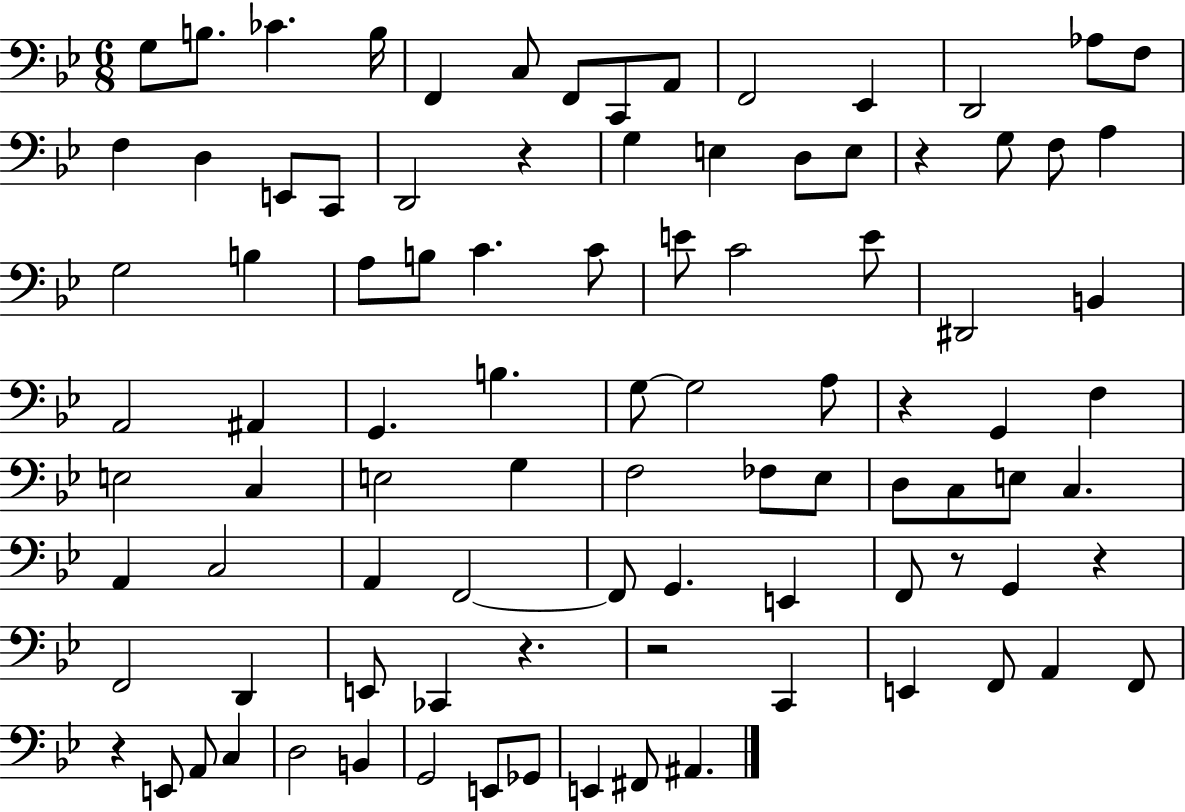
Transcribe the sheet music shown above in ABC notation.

X:1
T:
M:6/8
L:1/8
K:Bb clef=bass
G, =B,3/2 _C3 =B,/2 | F,,2 C, F,, C,, A,, | F,,4 E,,2 | D,,4 _A, F, |
F,2 D,2 =E,, C,, | D,,4 z2 | G,2 =E,2 D, =E, | z2 G, F, A,2 |
G,4 =B,2 | A, =B, C3 C | =E C4 =E | ^D,,4 =B,,2 |
A,,4 ^A,,2 | G,,3 =B,3 | G,- G,4 A, | z2 G,,2 F,2 |
=E,4 C,2 | =E,4 G,2 | F,4 _F, E, | D, C, =E, C,3 |
A,,2 C,4 | A,,2 F,,4- | F,, G,,3 =E,,2 | F,, z G,,2 z2 |
F,,4 D,,2 | =E,, _C,,2 z3 | z4 C,,2 | =E,,2 F,, A,,2 F,, |
z2 =E,, A,, C,2 | D,4 =B,,2 | G,,4 =E,, _G,, | =E,,2 ^F,, ^A,,3 |]